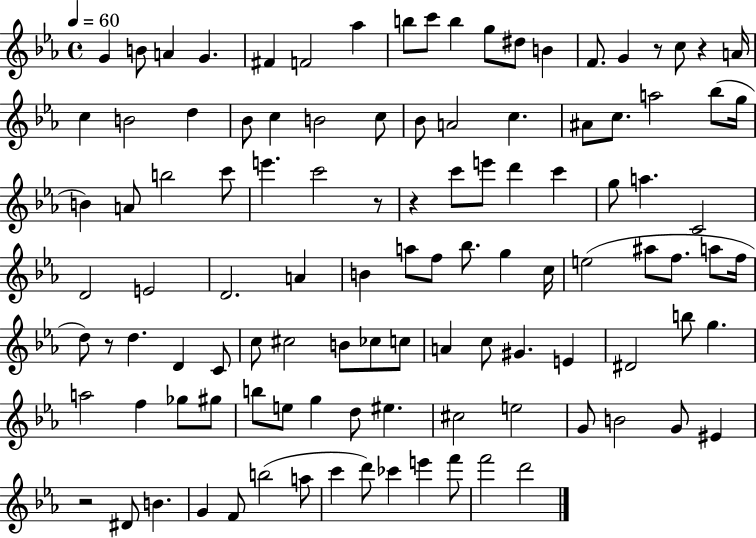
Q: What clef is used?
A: treble